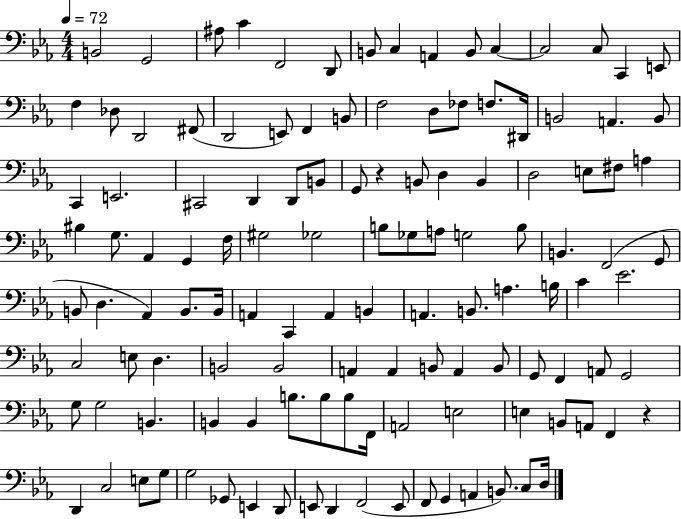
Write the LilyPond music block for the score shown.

{
  \clef bass
  \numericTimeSignature
  \time 4/4
  \key ees \major
  \tempo 4 = 72
  b,2 g,2 | ais8 c'4 f,2 d,8 | b,8 c4 a,4 b,8 c4~ | c2 c8 c,4 e,8 | \break f4 des8 d,2 fis,8( | d,2 e,8) f,4 b,8 | f2 d8 fes8 f8. dis,16 | b,2 a,4. b,8 | \break c,4 e,2. | cis,2 d,4 d,8 b,8 | g,8 r4 b,8 d4 b,4 | d2 e8 fis8 a4 | \break bis4 g8. aes,4 g,4 f16 | gis2 ges2 | b8 ges8 a8 g2 b8 | b,4. f,2( g,8 | \break b,8 d4. aes,4) b,8. b,16 | a,4 c,4 a,4 b,4 | a,4. b,8. a4. b16 | c'4 ees'2. | \break c2 e8 d4. | b,2 b,2 | a,4 a,4 b,8 a,4 b,8 | g,8 f,4 a,8 g,2 | \break g8 g2 b,4. | b,4 b,4 b8. b8 b8 f,16 | a,2 e2 | e4 b,8 a,8 f,4 r4 | \break d,4 c2 e8 g8 | g2 ges,8 e,4 d,8 | e,8 d,4 f,2( e,8 | f,8 g,4 a,4 b,8.) c8 d16 | \break \bar "|."
}